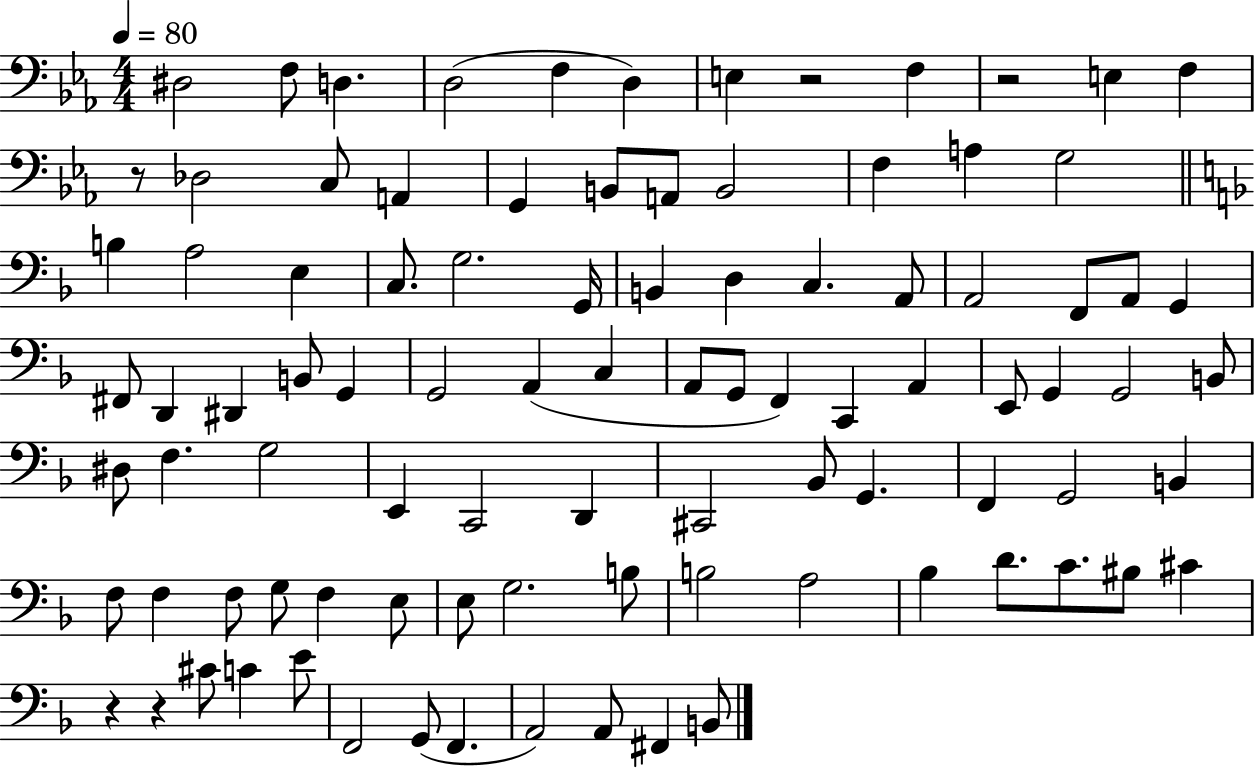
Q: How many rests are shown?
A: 5